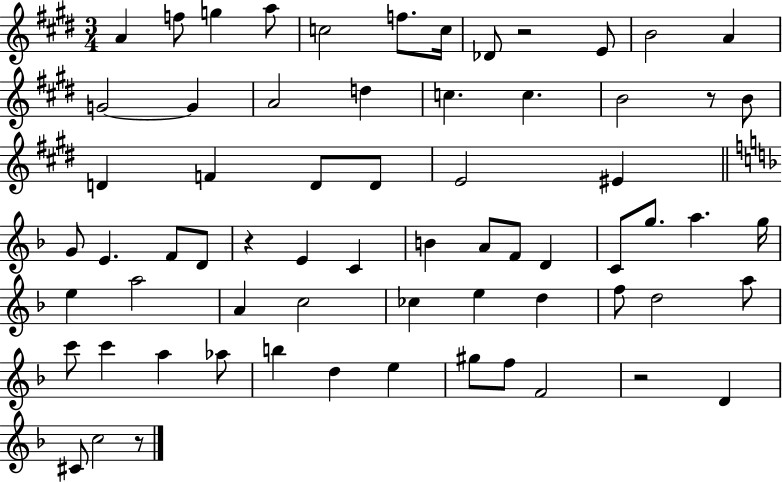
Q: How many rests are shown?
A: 5